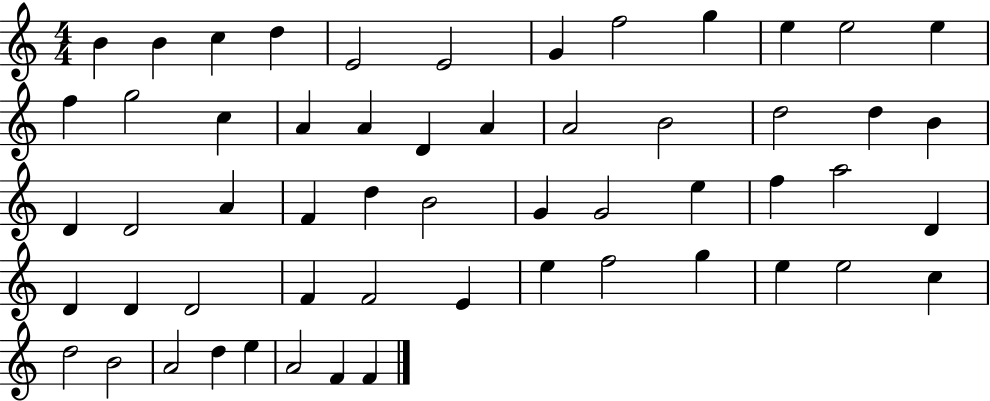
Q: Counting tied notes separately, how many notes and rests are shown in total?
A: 56